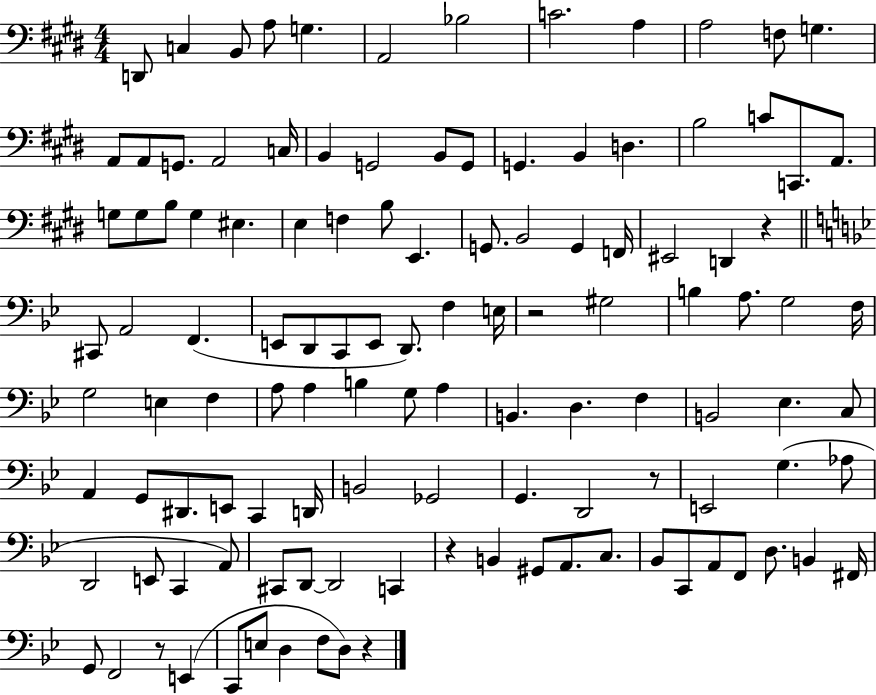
X:1
T:
M:4/4
L:1/8
K:E clef=bass
=D,, =C,2 B,, A, =G,3 | A,,4 _B,4 | =C6 A,2 | A,4 =F, =G,3 |
A,, A,, =G,,3/2 A,,4 =C,/2 | B,,2 =G,,4 B,, =G,, | =G,,3 B,,2 =D,3 | B,4 =C =C,,3/2 A,,3/2 |
=G, =G, B, =G,2 ^E,3 | E,2 =F,2 B, E,,3 | =G,,3/2 B,,4 =G,,2 =F,,/2 | ^E,,4 =D,,2 z2 ||
K:Gm clef=bass
^C,, A,,4 (F,,3 | =E,, D,, C,, =E,, D,,3/2) F,2 =E,/2 | z4 ^G,4 | =B,2 A,3/2 G,4 F,/2 |
G,4 =E,2 F,2 | A, A,2 =B,2 G, A,2 | =B,,3 D,3 F,2 | =B,,4 E,3 C, |
A,,2 G,, ^D,,3/2 =E,, C,,2 =D,,/2 | =B,,4 _G,,4 | G,,3 D,,4 z | =E,,4 (G,3 _A, |
D,,4 =E,, C,,2 A,,) | ^C,, D,,- D,,4 =C,,2 | z2 =B,,2 ^G,, A,,3/2 C,3/2 | B,, C,, A,, F,, D,3/2 =B,,2 ^F,,/2 |
G,, F,,4 z (=E,,2 | C,, =E, D,2 F, D,) z2 |]